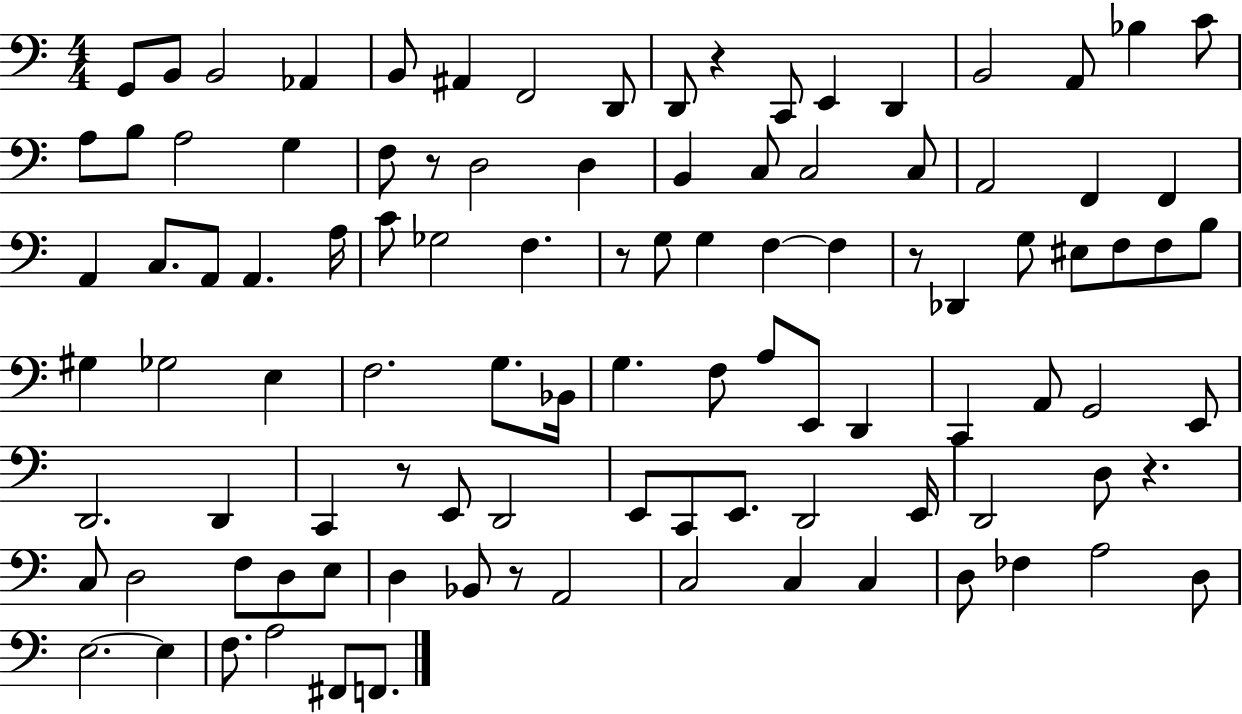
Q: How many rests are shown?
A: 7